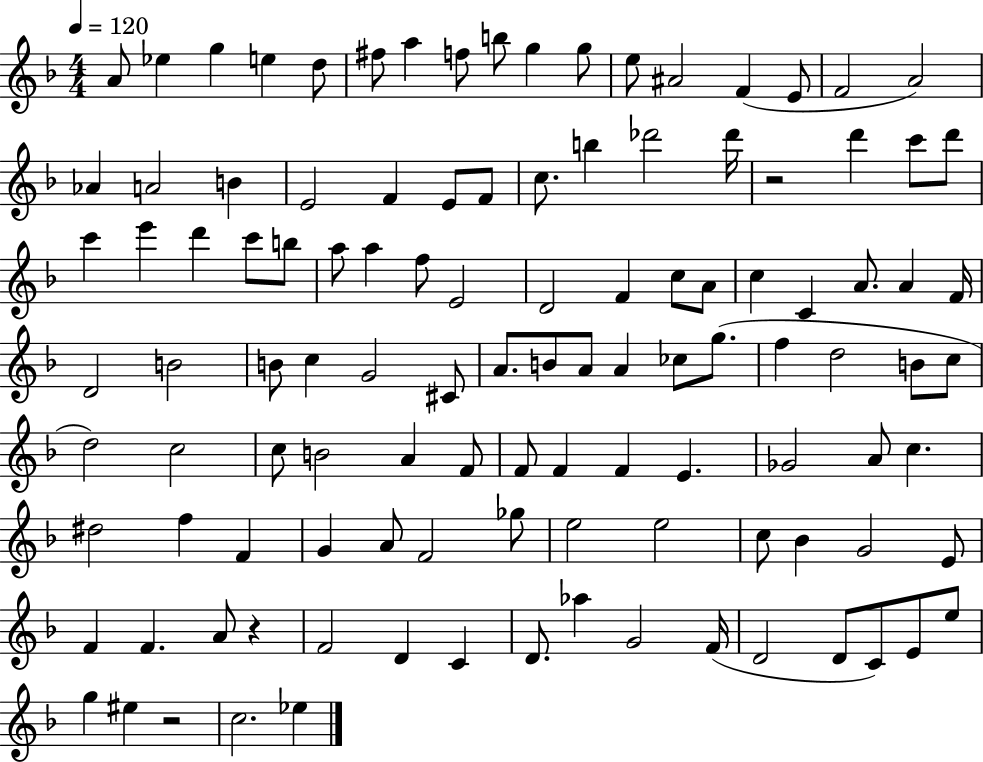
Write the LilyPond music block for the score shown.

{
  \clef treble
  \numericTimeSignature
  \time 4/4
  \key f \major
  \tempo 4 = 120
  a'8 ees''4 g''4 e''4 d''8 | fis''8 a''4 f''8 b''8 g''4 g''8 | e''8 ais'2 f'4( e'8 | f'2 a'2) | \break aes'4 a'2 b'4 | e'2 f'4 e'8 f'8 | c''8. b''4 des'''2 des'''16 | r2 d'''4 c'''8 d'''8 | \break c'''4 e'''4 d'''4 c'''8 b''8 | a''8 a''4 f''8 e'2 | d'2 f'4 c''8 a'8 | c''4 c'4 a'8. a'4 f'16 | \break d'2 b'2 | b'8 c''4 g'2 cis'8 | a'8. b'8 a'8 a'4 ces''8 g''8.( | f''4 d''2 b'8 c''8 | \break d''2) c''2 | c''8 b'2 a'4 f'8 | f'8 f'4 f'4 e'4. | ges'2 a'8 c''4. | \break dis''2 f''4 f'4 | g'4 a'8 f'2 ges''8 | e''2 e''2 | c''8 bes'4 g'2 e'8 | \break f'4 f'4. a'8 r4 | f'2 d'4 c'4 | d'8. aes''4 g'2 f'16( | d'2 d'8 c'8) e'8 e''8 | \break g''4 eis''4 r2 | c''2. ees''4 | \bar "|."
}